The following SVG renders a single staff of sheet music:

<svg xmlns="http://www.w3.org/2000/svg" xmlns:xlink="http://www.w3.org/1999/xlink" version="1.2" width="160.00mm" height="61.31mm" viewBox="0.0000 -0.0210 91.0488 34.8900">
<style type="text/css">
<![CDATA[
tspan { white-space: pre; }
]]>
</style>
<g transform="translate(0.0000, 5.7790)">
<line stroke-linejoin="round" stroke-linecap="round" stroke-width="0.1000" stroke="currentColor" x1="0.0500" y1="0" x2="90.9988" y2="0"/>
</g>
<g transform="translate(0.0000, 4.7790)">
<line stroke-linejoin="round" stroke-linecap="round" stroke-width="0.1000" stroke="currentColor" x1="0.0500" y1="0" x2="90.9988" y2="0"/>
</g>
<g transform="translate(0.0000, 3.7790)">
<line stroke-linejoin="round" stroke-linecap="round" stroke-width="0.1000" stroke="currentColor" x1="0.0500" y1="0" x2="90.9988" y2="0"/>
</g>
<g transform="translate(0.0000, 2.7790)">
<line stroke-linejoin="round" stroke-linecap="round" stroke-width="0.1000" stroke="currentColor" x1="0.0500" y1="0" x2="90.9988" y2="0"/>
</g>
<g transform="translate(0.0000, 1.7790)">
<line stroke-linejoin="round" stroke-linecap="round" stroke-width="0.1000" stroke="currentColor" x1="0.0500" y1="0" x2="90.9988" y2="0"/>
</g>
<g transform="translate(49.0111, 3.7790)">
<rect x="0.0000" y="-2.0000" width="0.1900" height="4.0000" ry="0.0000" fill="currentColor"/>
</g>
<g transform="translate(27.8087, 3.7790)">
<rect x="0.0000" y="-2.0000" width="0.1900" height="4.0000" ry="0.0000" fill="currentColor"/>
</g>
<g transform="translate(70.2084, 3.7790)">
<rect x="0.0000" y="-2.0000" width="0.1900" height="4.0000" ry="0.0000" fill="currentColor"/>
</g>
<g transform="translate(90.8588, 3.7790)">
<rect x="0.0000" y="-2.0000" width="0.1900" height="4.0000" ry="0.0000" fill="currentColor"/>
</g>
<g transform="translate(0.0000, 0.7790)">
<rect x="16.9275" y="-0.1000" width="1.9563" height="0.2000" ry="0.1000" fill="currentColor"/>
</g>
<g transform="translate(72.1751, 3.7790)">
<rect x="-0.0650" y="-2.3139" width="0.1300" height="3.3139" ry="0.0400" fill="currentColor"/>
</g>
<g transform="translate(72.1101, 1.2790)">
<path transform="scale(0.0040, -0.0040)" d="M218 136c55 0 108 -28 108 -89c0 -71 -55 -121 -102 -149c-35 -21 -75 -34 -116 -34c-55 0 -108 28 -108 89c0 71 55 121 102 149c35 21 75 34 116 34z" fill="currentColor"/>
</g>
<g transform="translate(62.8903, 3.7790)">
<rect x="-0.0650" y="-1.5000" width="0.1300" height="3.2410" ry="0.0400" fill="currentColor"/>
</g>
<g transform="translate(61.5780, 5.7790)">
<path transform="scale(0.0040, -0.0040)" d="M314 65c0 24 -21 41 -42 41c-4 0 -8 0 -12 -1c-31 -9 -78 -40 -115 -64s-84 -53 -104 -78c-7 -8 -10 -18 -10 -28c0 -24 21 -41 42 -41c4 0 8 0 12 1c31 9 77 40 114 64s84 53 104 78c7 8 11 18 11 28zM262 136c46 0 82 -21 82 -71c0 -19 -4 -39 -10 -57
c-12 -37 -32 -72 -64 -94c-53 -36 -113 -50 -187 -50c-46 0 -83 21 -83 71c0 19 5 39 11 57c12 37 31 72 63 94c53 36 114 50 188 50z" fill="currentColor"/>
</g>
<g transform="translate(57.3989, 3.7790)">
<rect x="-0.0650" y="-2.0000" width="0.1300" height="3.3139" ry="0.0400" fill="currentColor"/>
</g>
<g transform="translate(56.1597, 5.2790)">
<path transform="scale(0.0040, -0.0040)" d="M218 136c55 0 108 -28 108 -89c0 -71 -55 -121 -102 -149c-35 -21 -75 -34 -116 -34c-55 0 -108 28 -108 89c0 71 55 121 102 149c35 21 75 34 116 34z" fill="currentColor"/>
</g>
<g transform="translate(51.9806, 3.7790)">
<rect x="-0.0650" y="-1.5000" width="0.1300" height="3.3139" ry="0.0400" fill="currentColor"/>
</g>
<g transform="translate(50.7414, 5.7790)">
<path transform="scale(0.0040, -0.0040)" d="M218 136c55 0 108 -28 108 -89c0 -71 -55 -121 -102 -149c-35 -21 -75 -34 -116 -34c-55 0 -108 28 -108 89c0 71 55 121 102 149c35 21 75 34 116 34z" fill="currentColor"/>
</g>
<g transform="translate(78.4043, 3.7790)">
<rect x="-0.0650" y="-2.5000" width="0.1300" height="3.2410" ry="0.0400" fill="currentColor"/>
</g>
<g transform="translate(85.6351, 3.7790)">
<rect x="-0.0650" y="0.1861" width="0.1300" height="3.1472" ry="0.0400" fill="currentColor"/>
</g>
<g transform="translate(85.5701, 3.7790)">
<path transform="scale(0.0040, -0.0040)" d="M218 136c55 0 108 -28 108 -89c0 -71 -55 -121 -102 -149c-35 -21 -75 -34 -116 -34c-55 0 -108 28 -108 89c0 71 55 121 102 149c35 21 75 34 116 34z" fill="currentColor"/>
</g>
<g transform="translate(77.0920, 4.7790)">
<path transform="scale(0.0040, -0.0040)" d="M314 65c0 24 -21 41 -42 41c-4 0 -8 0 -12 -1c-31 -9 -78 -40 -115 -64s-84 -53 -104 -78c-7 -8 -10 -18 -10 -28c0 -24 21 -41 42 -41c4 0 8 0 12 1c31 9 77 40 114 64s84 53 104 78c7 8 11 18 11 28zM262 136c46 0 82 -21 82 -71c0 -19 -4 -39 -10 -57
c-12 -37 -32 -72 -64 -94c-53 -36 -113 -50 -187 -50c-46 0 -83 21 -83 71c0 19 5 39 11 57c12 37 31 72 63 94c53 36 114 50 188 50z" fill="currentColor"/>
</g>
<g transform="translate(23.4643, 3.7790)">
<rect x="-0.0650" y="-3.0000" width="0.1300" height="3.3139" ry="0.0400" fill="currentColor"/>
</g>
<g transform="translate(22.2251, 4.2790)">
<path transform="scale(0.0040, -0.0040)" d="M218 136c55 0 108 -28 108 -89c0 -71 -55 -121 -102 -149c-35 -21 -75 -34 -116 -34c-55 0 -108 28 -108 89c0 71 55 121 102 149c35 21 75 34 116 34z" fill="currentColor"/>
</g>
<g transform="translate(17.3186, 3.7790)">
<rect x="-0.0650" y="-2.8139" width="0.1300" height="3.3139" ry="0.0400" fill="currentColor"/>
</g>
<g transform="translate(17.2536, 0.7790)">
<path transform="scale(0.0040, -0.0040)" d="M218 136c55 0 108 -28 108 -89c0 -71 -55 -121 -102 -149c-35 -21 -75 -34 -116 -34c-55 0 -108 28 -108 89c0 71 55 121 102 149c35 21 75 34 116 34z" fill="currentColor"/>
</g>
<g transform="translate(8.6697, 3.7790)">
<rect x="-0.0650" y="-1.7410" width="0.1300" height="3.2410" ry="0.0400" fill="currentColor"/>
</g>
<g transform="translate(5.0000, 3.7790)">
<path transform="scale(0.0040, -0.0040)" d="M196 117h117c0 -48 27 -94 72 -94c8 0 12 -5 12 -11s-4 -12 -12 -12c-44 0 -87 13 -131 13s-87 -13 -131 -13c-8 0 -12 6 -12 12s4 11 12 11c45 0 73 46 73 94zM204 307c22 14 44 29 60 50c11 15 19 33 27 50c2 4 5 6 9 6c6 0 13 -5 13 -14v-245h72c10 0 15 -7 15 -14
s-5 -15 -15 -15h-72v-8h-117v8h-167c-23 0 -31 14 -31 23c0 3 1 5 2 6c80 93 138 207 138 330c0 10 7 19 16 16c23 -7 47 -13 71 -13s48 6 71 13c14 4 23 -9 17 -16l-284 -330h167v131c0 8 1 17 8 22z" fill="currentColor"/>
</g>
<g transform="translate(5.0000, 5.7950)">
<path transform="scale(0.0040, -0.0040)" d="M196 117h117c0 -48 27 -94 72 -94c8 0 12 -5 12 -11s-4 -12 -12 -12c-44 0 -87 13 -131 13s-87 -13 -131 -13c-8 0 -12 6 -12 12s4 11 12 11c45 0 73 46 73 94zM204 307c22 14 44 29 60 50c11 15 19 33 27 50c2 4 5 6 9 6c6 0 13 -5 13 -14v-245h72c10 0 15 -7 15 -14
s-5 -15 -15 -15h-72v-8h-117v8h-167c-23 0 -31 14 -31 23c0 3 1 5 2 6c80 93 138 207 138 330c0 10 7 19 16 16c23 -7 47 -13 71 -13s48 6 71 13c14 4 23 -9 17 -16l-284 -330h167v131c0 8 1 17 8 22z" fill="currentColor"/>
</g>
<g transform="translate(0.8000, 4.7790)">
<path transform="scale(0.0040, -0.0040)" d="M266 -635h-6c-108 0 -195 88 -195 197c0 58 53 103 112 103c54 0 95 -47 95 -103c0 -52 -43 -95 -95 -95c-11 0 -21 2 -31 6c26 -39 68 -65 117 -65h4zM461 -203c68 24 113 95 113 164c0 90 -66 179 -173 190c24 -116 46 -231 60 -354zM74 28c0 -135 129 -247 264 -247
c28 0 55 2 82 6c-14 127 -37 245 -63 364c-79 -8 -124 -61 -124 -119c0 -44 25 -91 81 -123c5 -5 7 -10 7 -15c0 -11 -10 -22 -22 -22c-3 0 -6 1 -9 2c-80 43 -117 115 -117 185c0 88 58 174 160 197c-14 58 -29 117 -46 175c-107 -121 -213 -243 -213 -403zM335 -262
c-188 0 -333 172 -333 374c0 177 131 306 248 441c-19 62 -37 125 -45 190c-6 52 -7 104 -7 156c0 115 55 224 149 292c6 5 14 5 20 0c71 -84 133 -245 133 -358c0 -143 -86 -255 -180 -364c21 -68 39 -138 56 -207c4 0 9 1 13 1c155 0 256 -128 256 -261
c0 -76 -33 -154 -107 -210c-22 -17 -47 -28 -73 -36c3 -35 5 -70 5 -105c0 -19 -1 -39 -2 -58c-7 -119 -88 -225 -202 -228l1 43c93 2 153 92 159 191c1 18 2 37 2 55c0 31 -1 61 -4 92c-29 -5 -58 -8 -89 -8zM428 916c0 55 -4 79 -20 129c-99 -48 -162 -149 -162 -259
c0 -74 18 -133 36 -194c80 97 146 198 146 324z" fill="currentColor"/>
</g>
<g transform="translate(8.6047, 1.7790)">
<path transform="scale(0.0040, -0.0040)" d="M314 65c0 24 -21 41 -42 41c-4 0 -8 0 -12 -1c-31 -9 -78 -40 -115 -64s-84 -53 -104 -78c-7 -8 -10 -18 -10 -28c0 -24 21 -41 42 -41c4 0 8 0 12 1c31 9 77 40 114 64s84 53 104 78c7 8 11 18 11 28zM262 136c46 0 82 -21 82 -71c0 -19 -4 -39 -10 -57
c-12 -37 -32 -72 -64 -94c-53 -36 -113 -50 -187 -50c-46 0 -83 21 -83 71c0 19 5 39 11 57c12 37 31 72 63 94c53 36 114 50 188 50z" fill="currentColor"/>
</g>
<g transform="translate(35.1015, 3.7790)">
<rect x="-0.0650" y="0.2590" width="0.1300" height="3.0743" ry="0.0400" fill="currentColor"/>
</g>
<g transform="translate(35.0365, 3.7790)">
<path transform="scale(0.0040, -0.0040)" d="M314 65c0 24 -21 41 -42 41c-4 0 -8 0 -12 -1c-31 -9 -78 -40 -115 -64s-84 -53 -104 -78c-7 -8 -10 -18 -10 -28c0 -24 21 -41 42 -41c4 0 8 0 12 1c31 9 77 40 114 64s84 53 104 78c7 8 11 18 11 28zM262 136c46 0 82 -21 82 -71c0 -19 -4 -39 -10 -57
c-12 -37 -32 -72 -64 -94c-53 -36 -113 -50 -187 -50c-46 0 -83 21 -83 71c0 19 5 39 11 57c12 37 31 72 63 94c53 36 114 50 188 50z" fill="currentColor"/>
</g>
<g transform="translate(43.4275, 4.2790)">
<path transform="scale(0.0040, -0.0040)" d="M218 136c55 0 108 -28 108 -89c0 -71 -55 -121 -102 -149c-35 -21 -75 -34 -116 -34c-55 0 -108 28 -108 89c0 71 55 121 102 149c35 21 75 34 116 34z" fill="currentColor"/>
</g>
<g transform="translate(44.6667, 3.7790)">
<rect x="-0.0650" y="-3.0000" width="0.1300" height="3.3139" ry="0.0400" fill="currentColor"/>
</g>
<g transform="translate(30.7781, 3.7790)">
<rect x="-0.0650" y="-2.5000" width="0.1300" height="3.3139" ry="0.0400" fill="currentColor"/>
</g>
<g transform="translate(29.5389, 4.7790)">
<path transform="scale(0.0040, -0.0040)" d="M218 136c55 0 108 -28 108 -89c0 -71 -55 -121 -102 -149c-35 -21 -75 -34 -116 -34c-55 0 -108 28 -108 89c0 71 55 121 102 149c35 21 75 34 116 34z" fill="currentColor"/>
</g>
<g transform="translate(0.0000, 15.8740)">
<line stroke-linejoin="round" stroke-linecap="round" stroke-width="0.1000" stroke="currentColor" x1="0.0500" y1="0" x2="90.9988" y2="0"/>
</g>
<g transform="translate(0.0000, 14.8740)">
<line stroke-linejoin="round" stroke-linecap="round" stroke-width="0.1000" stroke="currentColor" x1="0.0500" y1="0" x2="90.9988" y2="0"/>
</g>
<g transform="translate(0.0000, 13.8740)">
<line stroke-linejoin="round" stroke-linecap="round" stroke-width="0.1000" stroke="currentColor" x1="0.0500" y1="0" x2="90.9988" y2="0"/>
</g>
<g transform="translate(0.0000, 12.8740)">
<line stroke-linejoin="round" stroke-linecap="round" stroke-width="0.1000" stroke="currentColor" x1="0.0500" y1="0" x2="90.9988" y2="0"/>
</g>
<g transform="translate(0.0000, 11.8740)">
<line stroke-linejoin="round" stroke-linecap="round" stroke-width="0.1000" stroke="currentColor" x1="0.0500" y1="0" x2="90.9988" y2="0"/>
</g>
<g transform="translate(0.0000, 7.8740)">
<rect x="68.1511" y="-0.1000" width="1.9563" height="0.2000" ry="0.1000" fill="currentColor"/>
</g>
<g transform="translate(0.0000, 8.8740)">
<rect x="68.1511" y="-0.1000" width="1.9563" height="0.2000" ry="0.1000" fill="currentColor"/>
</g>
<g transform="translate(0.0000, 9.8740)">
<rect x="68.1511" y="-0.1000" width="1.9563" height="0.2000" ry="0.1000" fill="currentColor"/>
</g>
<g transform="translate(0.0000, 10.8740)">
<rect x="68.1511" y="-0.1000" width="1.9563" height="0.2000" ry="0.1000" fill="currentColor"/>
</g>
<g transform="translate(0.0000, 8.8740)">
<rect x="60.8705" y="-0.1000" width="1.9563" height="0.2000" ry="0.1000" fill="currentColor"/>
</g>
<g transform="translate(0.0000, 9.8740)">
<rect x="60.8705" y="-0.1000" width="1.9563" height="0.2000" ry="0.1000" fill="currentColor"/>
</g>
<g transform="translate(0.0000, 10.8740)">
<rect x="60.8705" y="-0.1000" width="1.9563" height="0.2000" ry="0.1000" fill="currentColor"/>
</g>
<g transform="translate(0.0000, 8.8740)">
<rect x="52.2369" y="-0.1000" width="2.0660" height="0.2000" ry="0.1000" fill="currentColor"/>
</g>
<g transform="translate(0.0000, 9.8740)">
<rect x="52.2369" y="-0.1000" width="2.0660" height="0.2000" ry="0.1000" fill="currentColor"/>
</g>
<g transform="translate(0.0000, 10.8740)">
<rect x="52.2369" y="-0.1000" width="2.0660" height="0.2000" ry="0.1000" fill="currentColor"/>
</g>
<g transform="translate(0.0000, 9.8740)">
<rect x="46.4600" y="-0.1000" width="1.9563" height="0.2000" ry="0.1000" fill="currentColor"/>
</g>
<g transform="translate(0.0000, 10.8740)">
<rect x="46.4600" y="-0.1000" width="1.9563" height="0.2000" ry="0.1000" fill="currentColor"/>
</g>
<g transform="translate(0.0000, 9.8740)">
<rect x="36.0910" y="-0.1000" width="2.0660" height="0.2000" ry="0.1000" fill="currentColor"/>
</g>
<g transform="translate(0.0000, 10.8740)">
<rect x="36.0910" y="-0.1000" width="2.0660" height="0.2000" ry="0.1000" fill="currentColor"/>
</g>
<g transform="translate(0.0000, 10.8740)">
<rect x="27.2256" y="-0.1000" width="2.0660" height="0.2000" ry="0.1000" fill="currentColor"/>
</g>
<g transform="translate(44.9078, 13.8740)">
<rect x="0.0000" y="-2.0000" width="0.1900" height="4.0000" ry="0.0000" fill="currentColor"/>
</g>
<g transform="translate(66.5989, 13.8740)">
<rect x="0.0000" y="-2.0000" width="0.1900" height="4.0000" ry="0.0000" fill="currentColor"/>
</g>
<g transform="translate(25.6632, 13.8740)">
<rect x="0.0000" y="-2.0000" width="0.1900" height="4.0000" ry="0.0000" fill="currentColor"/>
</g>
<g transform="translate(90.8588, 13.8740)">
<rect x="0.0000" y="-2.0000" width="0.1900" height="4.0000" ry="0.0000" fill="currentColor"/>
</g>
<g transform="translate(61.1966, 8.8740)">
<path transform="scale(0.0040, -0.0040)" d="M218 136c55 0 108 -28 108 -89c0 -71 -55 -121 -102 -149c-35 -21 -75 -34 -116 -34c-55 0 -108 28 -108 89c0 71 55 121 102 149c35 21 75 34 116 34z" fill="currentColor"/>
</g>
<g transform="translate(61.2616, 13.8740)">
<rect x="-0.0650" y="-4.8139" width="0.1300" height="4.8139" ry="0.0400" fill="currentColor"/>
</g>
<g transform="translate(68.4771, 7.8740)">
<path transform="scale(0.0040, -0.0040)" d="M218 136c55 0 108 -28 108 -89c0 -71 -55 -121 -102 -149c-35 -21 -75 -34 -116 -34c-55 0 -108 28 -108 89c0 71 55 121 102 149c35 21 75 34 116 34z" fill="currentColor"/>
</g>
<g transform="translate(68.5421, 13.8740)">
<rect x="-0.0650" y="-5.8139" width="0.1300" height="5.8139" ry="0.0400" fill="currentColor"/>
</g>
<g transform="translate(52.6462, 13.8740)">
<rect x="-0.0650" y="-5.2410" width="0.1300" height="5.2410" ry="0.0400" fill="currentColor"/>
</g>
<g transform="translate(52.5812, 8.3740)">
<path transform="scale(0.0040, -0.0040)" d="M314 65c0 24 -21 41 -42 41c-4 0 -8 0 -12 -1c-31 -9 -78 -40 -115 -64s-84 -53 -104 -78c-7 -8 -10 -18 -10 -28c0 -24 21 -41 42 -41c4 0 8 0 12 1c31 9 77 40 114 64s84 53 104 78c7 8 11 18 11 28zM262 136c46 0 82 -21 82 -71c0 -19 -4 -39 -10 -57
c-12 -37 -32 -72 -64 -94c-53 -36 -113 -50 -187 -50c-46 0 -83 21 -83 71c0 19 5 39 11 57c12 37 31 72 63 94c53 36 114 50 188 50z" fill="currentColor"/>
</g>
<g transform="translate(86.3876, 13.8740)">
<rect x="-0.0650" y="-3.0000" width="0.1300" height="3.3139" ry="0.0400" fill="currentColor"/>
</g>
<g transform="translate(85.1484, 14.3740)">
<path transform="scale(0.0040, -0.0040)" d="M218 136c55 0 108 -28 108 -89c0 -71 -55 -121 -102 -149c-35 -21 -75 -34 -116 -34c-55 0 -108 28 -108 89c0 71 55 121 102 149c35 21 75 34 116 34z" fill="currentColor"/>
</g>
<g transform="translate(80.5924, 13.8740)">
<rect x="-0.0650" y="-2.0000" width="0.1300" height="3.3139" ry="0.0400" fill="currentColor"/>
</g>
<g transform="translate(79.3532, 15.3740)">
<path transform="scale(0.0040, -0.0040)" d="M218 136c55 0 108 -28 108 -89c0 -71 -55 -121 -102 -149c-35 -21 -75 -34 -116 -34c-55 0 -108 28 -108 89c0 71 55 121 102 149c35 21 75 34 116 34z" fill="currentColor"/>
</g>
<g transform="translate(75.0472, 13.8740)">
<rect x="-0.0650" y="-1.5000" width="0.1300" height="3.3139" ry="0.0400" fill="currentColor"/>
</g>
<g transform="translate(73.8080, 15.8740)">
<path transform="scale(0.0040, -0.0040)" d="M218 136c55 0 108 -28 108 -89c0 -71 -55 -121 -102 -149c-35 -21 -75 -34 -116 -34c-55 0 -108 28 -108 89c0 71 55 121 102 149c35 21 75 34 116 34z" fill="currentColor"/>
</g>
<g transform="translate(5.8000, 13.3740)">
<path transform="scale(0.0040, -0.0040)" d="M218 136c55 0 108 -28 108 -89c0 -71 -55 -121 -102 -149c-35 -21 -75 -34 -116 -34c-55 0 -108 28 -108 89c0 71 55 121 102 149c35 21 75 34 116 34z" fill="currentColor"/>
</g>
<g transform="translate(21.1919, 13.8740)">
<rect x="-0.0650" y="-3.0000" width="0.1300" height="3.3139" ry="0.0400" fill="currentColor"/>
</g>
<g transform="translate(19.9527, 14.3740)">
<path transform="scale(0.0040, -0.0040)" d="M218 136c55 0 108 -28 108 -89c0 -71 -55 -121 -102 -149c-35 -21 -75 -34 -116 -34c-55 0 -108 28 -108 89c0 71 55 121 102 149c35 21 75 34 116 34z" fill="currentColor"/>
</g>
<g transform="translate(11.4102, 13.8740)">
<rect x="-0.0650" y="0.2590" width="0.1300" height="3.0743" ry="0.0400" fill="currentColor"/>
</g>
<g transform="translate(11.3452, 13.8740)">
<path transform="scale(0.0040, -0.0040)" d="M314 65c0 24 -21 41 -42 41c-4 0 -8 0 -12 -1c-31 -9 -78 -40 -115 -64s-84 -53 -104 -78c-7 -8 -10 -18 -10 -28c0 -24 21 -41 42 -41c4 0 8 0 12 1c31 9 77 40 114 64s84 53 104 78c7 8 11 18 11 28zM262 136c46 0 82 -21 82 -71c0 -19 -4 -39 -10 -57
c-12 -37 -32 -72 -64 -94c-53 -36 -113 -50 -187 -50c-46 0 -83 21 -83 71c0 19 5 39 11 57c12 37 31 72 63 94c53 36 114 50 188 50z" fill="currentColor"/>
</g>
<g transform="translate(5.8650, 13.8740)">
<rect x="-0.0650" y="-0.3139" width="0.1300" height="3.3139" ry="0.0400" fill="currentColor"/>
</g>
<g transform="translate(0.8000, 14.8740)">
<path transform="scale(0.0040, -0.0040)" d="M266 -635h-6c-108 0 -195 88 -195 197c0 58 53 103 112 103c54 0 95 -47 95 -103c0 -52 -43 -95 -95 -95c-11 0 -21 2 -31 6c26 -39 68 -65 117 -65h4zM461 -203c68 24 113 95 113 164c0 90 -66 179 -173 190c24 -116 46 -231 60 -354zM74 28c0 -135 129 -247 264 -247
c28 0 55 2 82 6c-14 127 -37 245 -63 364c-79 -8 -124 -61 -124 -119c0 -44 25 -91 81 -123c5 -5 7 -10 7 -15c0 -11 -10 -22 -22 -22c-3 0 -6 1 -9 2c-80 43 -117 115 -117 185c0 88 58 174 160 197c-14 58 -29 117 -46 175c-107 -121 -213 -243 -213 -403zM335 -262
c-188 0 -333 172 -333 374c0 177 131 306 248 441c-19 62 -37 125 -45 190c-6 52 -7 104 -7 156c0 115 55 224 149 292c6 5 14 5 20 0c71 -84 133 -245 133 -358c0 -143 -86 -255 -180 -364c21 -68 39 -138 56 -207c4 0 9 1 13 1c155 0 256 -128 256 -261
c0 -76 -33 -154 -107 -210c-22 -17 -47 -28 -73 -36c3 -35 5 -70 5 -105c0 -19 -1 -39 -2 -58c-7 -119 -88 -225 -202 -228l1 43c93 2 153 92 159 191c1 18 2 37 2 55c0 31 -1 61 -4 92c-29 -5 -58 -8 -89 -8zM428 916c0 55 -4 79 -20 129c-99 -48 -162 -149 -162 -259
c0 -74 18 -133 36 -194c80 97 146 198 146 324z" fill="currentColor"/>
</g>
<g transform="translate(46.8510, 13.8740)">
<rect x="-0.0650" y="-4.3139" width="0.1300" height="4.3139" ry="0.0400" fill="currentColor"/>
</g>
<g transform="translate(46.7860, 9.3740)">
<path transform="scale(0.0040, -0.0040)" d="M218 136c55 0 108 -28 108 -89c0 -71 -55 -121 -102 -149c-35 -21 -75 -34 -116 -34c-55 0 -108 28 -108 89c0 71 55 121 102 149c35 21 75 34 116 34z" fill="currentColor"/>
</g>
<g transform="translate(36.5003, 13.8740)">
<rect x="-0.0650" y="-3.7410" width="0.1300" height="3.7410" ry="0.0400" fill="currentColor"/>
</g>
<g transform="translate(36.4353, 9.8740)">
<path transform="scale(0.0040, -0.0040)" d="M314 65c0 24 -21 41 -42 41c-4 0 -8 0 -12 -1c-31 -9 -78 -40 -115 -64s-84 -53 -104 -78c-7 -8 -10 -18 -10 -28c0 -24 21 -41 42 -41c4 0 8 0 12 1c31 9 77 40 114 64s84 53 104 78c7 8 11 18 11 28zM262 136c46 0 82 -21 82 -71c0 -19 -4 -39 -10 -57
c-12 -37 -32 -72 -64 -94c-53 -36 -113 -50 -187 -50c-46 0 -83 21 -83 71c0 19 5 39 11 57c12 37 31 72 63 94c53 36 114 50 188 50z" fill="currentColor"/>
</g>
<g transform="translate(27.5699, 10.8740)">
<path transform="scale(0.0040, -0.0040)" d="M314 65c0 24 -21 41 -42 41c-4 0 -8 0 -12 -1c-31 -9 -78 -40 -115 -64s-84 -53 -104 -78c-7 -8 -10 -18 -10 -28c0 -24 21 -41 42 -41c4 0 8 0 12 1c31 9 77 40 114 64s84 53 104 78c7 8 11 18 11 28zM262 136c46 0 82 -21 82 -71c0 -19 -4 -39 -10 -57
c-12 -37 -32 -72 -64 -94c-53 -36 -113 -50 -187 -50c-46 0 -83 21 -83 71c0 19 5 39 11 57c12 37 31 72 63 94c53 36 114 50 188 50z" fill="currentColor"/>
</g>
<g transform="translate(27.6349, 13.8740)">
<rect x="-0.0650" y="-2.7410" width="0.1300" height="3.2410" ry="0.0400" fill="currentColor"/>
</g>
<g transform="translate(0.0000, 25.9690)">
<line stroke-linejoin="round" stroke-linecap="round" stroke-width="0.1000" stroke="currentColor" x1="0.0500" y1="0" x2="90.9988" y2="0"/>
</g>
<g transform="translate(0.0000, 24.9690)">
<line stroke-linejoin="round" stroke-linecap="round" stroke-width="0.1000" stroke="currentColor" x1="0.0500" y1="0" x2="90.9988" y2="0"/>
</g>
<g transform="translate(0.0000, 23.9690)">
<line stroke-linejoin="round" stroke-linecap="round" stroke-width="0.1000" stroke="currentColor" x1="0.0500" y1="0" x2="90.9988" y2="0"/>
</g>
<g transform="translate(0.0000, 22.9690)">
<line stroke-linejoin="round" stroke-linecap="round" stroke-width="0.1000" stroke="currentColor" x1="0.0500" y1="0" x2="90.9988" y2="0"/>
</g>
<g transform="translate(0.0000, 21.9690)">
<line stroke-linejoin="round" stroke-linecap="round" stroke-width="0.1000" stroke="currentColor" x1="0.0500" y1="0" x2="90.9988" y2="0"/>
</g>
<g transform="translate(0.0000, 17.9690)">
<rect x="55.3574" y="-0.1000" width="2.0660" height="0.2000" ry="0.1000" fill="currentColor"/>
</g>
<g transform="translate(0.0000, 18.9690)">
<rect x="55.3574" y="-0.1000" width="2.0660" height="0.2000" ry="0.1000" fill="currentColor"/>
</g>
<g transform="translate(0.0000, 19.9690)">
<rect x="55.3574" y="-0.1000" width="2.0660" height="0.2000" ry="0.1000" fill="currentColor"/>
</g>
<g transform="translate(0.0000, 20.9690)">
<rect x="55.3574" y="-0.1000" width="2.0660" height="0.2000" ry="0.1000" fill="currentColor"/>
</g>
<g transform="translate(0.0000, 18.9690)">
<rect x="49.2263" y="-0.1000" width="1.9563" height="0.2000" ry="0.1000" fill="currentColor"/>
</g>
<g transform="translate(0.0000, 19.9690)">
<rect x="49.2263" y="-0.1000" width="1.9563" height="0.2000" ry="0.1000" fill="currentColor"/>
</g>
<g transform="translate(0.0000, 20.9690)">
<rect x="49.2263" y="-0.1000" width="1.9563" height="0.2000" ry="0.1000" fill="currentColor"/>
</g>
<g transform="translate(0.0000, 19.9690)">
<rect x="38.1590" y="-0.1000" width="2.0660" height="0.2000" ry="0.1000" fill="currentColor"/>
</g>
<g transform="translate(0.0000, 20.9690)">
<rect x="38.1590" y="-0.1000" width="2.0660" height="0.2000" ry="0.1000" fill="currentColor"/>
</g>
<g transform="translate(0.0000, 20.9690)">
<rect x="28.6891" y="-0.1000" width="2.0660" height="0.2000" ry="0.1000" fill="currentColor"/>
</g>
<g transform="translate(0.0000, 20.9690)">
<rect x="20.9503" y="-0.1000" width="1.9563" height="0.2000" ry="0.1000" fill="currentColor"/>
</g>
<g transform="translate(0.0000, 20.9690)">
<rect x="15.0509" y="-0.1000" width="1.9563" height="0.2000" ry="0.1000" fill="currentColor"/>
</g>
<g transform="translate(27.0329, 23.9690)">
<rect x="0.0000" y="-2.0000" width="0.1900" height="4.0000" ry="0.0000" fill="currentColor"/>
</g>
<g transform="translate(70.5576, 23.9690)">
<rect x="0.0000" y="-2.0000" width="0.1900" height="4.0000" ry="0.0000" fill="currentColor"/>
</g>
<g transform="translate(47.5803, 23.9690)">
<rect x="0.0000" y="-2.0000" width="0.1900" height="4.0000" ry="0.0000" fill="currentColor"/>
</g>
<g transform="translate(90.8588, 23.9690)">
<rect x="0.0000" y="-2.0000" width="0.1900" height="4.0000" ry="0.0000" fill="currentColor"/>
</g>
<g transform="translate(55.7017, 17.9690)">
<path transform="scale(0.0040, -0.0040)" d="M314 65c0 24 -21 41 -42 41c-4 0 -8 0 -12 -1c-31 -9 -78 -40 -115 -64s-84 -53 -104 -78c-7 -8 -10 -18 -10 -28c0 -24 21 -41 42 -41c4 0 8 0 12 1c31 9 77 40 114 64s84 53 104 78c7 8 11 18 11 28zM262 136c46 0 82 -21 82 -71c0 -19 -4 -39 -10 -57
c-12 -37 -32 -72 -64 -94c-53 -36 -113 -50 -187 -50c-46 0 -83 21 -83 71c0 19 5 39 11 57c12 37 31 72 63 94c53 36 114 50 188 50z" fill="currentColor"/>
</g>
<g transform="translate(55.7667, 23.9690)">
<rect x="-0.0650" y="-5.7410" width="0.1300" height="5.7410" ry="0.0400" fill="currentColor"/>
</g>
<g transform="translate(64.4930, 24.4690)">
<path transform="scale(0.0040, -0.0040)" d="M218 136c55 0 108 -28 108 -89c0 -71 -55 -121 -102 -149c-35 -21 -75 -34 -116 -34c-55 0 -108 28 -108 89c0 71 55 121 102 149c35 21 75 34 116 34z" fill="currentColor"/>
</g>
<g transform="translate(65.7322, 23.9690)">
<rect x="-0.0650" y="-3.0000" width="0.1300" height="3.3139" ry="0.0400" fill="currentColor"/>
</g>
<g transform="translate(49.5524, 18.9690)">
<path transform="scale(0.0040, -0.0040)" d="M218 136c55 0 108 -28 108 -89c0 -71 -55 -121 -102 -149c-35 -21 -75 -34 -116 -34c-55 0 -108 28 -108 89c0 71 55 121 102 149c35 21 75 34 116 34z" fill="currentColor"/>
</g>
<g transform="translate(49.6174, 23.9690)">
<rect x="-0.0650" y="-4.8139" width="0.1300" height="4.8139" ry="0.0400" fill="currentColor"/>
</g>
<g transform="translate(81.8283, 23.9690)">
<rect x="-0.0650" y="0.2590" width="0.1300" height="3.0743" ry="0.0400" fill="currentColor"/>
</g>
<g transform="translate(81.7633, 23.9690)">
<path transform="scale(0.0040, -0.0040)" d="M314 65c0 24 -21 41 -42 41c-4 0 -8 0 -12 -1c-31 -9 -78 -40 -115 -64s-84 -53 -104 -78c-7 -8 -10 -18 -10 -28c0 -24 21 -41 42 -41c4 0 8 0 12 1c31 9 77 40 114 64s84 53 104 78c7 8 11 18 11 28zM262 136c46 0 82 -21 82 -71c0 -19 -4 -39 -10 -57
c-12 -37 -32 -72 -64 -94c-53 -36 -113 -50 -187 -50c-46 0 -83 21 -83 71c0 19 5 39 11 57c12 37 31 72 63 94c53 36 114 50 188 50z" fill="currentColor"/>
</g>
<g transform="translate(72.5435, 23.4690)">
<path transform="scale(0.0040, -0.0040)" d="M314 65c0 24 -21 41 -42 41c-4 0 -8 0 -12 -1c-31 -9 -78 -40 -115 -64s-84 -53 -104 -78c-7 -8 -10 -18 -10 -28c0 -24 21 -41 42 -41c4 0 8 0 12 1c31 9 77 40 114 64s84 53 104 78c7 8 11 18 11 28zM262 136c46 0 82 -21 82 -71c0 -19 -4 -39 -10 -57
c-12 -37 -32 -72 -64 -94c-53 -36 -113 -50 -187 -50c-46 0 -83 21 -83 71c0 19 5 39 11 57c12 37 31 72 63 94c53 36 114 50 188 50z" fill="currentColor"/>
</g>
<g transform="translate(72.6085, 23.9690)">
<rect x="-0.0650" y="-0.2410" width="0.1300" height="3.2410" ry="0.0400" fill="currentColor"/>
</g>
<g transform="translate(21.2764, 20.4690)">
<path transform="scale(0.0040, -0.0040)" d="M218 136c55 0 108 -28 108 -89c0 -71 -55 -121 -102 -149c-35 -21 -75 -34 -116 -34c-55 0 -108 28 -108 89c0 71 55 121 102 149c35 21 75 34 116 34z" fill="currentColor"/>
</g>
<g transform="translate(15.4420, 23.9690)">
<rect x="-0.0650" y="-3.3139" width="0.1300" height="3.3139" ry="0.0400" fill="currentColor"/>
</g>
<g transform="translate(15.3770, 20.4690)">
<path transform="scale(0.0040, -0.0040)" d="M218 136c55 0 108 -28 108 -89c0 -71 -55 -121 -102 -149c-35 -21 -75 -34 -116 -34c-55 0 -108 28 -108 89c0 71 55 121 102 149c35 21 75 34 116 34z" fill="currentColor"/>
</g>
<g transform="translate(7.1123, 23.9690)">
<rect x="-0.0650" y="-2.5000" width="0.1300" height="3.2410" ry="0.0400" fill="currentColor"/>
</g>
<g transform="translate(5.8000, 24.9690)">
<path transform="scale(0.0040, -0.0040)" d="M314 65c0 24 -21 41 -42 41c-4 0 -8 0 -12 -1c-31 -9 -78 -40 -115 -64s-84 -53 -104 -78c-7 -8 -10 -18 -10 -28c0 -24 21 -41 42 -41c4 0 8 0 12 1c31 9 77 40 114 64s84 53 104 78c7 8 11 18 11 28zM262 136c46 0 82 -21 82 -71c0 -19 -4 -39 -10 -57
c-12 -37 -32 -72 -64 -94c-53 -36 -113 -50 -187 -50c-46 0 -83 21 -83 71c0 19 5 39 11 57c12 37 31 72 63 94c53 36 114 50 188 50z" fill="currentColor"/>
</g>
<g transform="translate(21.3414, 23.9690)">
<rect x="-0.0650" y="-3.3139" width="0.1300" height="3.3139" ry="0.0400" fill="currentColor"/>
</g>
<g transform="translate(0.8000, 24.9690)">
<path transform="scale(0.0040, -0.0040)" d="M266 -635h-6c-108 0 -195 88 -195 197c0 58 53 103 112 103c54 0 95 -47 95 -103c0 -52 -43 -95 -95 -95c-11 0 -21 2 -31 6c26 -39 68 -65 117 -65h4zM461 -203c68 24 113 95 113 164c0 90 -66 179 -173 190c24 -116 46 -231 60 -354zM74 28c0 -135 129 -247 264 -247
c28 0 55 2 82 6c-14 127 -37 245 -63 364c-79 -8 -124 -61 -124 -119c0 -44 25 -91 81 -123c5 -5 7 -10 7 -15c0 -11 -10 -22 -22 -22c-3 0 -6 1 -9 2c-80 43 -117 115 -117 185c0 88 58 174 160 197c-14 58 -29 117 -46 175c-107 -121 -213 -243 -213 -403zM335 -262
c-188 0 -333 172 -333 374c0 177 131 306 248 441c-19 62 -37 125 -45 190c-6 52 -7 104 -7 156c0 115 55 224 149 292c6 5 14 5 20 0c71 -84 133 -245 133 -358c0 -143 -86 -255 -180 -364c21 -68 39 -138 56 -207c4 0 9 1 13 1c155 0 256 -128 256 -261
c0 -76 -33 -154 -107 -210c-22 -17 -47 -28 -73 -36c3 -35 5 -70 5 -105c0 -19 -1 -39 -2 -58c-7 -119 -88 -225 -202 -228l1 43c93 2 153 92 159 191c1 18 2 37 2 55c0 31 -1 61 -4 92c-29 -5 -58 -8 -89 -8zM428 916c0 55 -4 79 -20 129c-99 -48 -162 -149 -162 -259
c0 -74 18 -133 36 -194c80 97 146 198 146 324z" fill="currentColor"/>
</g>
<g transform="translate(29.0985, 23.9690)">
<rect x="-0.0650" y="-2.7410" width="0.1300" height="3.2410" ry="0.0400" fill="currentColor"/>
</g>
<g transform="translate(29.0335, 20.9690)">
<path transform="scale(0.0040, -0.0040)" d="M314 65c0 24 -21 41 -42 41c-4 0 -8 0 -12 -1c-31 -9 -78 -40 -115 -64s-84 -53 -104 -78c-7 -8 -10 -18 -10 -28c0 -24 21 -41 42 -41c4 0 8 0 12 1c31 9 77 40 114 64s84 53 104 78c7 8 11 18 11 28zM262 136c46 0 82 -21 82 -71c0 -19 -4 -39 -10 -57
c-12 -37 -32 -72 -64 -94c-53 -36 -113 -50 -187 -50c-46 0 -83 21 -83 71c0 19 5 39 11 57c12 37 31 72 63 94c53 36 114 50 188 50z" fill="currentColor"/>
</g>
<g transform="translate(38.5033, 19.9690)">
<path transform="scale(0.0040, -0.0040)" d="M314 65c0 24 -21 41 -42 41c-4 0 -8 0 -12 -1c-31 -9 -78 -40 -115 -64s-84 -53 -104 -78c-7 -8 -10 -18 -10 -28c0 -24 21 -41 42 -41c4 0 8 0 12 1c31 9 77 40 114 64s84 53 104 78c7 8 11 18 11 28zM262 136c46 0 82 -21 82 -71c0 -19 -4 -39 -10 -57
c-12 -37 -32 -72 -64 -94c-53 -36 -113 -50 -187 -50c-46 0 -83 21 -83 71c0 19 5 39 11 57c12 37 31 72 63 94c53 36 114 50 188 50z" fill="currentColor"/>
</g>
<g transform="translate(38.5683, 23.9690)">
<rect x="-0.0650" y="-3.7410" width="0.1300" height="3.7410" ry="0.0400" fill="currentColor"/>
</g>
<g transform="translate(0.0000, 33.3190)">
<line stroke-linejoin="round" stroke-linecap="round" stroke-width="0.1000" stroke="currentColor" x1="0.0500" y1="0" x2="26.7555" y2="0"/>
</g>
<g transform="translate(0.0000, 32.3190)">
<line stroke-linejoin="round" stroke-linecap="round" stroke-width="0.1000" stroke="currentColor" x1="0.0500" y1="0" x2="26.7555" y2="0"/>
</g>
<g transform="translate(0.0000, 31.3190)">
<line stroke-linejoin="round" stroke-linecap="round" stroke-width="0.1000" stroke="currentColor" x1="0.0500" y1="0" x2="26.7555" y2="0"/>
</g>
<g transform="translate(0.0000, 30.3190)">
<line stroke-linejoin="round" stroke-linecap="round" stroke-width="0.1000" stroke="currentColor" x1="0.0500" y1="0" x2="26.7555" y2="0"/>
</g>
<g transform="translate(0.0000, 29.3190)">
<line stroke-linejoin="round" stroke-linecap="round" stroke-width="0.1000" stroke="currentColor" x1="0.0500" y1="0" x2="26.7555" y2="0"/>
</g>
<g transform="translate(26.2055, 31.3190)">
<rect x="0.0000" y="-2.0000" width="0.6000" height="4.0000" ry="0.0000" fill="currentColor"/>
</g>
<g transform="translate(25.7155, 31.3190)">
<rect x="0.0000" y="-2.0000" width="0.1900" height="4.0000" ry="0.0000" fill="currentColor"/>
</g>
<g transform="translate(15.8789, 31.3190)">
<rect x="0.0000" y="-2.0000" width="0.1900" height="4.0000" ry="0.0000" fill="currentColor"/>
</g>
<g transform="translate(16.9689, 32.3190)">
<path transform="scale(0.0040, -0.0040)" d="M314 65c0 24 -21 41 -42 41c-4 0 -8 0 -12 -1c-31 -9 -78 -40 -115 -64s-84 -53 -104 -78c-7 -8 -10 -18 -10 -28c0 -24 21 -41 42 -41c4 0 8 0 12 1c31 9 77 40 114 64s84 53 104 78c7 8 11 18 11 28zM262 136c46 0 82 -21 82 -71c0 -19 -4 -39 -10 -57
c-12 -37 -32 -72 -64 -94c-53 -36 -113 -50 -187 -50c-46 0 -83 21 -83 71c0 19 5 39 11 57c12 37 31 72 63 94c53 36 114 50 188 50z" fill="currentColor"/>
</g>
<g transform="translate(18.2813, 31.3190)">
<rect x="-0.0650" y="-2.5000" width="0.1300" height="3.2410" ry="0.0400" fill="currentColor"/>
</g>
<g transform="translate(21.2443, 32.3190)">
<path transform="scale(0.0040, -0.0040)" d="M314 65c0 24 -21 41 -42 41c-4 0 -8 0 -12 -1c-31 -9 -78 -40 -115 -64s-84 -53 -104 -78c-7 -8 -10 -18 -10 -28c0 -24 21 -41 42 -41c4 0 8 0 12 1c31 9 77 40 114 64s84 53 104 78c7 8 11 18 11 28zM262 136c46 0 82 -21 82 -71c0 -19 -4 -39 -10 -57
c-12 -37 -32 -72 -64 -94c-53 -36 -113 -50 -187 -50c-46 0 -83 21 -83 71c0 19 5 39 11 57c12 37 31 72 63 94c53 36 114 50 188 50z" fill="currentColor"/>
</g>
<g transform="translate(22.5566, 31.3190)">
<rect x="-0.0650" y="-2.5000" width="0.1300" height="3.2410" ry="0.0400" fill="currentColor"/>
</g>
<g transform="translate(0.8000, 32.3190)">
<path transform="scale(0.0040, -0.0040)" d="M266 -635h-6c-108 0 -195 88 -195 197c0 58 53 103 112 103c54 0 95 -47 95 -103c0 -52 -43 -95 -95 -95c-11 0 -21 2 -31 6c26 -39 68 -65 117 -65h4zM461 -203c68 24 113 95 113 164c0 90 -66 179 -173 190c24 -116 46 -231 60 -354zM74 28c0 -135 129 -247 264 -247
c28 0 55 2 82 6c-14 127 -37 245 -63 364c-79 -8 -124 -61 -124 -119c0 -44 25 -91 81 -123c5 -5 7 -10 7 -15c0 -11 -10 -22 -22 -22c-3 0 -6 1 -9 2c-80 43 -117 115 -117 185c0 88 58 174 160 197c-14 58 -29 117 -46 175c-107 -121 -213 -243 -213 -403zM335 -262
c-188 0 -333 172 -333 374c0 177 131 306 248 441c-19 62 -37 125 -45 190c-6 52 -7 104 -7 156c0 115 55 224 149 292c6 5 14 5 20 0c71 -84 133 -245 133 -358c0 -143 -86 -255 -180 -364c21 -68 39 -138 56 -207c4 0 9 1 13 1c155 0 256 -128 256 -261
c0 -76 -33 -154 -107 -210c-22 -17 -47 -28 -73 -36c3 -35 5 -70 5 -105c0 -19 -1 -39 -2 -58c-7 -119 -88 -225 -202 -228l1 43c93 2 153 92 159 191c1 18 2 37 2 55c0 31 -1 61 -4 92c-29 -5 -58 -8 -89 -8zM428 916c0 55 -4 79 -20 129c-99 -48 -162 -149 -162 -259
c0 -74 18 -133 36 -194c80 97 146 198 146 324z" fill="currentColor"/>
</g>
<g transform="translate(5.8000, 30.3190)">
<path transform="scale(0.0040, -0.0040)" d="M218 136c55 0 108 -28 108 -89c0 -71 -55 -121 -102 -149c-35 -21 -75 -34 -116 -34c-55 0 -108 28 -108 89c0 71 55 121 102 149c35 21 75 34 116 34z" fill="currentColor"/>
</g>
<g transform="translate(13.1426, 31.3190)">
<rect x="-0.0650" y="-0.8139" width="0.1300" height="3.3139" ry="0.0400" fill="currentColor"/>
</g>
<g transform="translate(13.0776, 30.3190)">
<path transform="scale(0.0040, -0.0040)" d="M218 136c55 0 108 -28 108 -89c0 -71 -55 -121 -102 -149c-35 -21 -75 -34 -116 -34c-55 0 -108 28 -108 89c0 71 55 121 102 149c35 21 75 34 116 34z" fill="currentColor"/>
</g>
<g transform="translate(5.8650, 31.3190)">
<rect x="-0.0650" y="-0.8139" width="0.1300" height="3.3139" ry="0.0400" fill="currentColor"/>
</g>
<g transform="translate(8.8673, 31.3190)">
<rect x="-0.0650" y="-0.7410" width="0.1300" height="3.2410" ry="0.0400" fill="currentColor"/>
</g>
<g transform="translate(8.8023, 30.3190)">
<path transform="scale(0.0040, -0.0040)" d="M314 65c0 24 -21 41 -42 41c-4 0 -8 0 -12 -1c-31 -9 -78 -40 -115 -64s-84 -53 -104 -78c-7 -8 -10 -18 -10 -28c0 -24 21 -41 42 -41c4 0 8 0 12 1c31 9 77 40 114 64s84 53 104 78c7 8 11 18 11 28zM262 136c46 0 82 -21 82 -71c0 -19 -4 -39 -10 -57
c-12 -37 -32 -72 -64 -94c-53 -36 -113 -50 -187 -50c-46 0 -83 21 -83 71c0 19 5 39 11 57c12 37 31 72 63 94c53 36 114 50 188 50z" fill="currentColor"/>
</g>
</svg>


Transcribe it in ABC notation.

X:1
T:
M:4/4
L:1/8
K:C
f4 a2 A2 | G2 B4 A2 | E2 F2 E4 | g2 G4 B2 |
c2 B4 A2 | a4 c'4 | d'2 f'4 e'2 | g'2 E2 F2 A2 |
G4 b2 b2 | a4 c'4 | e'2 g'4 A2 | c4 B4 |
d2 d4 d2 | G4 G4 |]